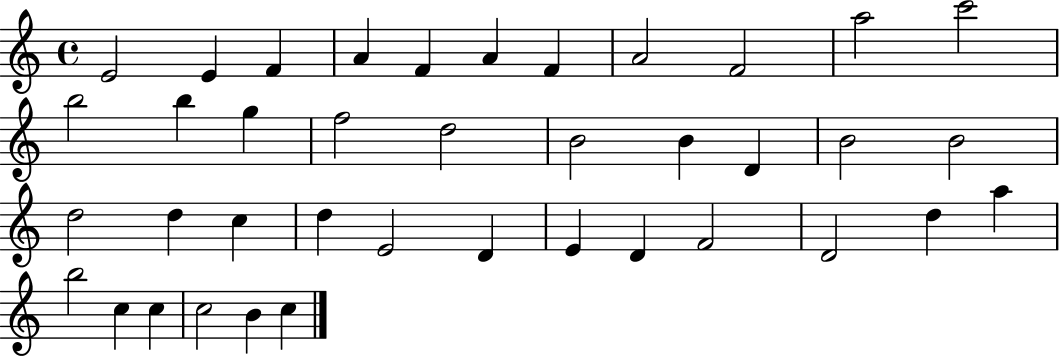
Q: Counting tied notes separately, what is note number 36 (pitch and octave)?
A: C5